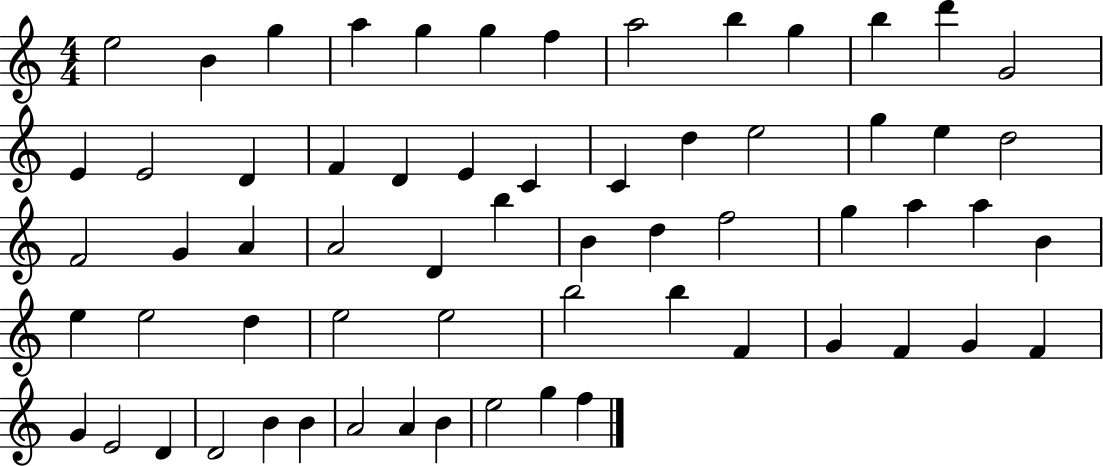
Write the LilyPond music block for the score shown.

{
  \clef treble
  \numericTimeSignature
  \time 4/4
  \key c \major
  e''2 b'4 g''4 | a''4 g''4 g''4 f''4 | a''2 b''4 g''4 | b''4 d'''4 g'2 | \break e'4 e'2 d'4 | f'4 d'4 e'4 c'4 | c'4 d''4 e''2 | g''4 e''4 d''2 | \break f'2 g'4 a'4 | a'2 d'4 b''4 | b'4 d''4 f''2 | g''4 a''4 a''4 b'4 | \break e''4 e''2 d''4 | e''2 e''2 | b''2 b''4 f'4 | g'4 f'4 g'4 f'4 | \break g'4 e'2 d'4 | d'2 b'4 b'4 | a'2 a'4 b'4 | e''2 g''4 f''4 | \break \bar "|."
}